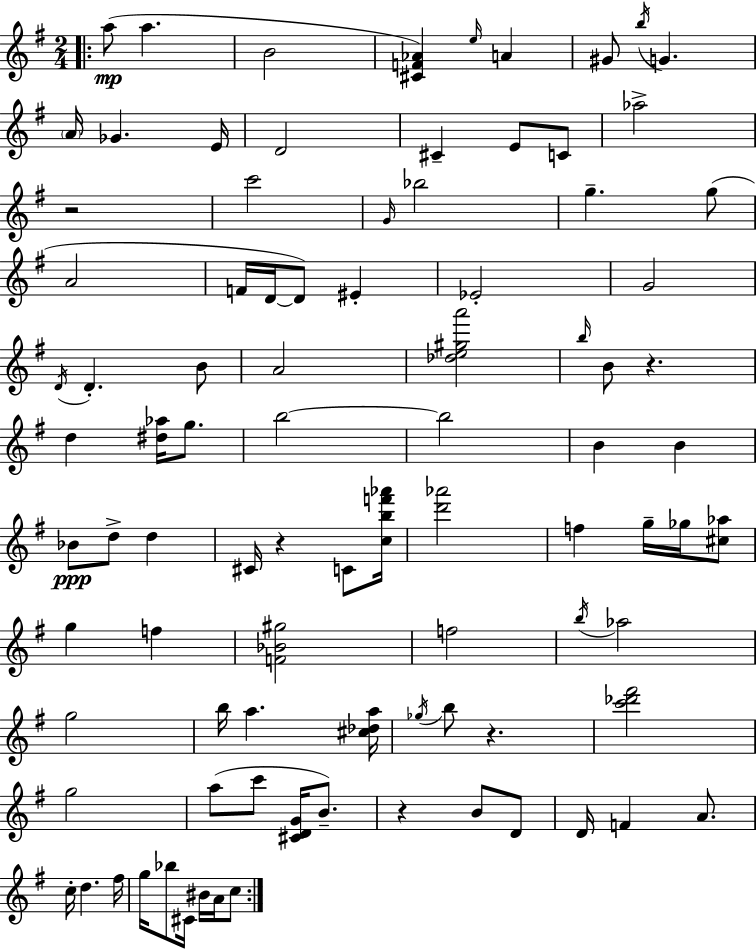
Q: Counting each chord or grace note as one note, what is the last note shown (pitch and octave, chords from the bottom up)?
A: C5